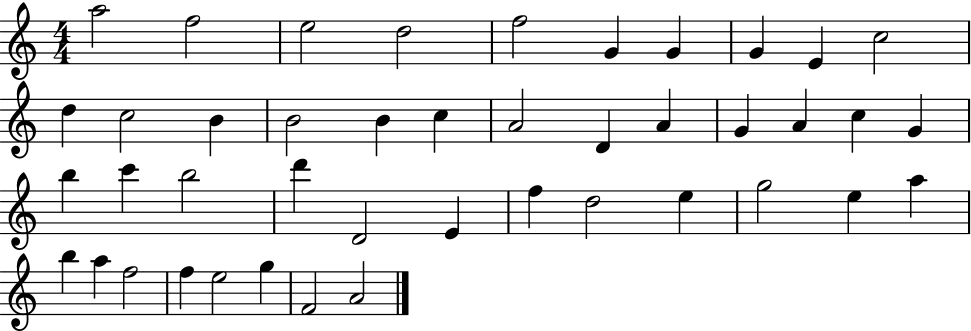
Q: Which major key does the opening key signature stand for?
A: C major